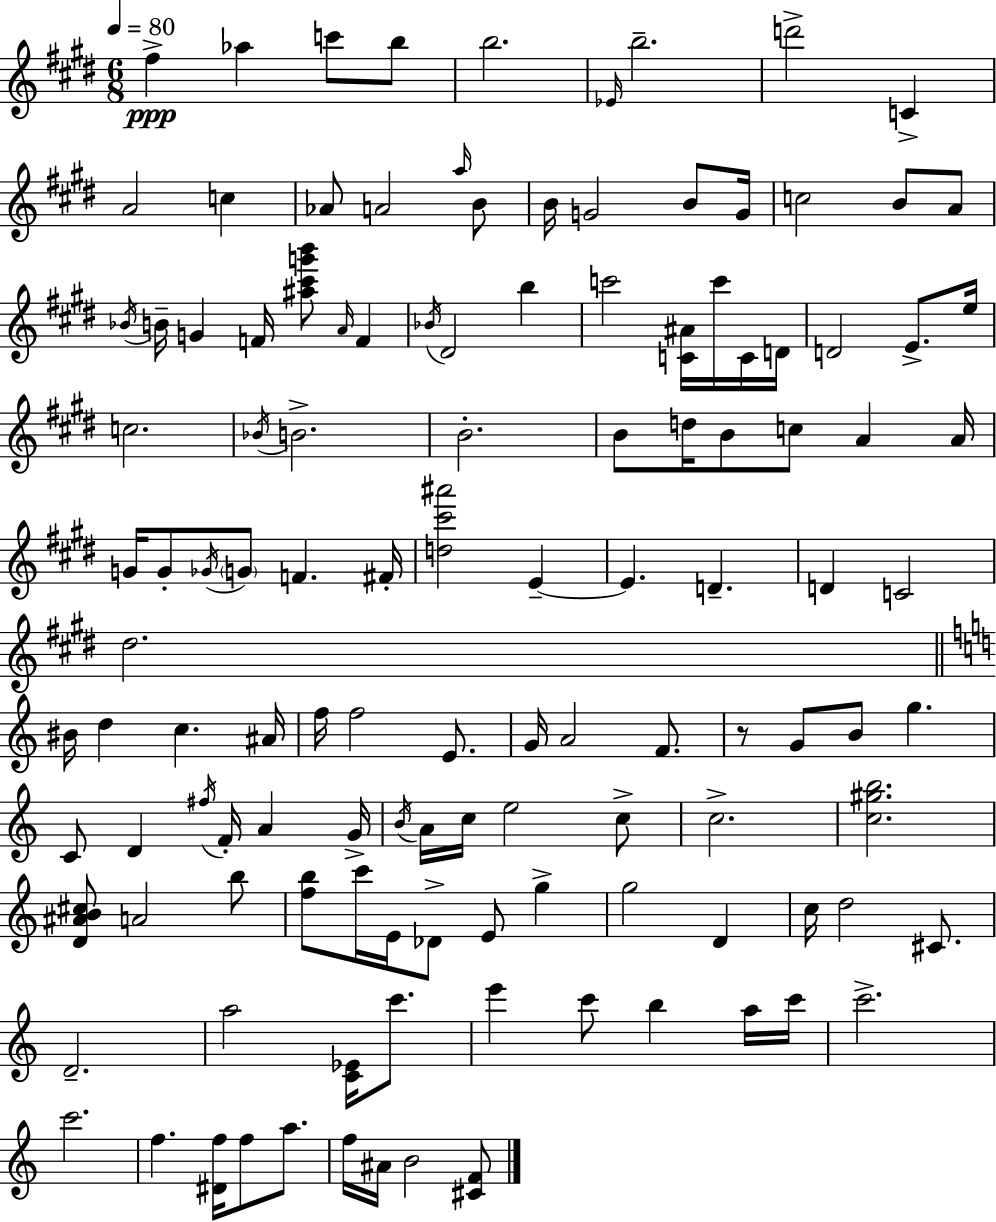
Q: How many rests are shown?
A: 1